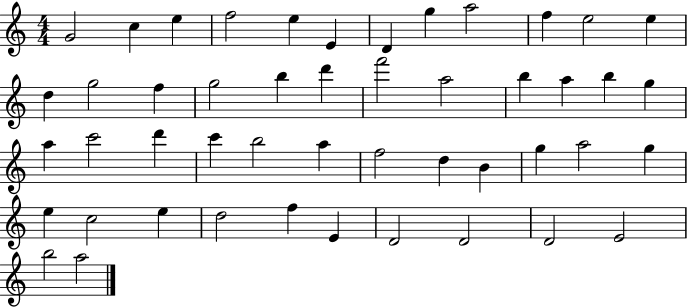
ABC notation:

X:1
T:
M:4/4
L:1/8
K:C
G4 c2 e2 | f4 e2 E2 | D2 g2 a4 | f2 e4 e2 |
d2 g4 f2 | g4 b2 d'2 | f'4 a4 | b2 a2 b2 g2 |
a2 c'4 d'2 | c'2 b4 a2 | f4 d2 B2 | g2 a4 g2 |
e2 c4 e2 | d4 f2 E2 | D4 D4 | D4 E4 |
b4 a4 |]